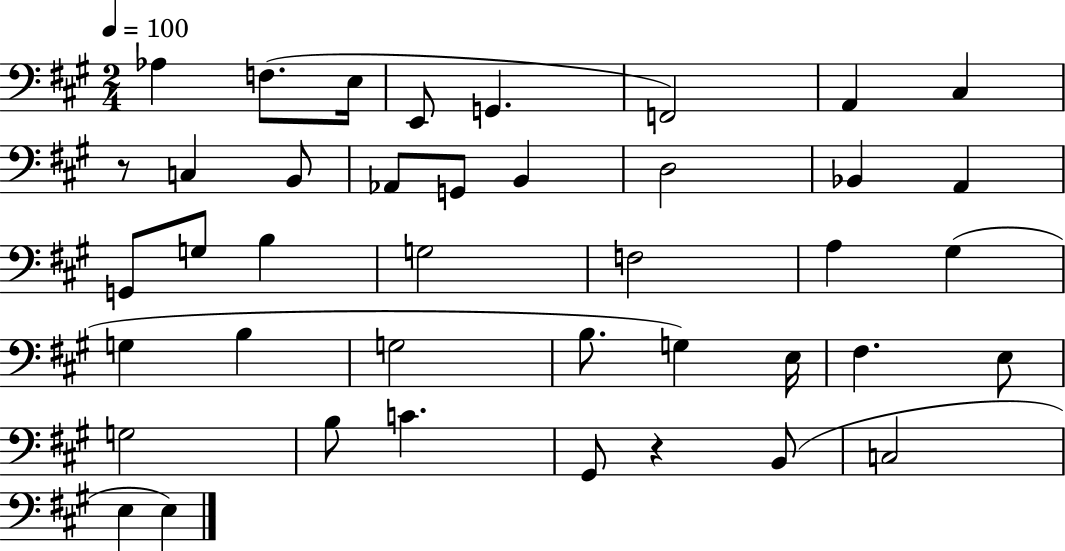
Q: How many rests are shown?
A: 2